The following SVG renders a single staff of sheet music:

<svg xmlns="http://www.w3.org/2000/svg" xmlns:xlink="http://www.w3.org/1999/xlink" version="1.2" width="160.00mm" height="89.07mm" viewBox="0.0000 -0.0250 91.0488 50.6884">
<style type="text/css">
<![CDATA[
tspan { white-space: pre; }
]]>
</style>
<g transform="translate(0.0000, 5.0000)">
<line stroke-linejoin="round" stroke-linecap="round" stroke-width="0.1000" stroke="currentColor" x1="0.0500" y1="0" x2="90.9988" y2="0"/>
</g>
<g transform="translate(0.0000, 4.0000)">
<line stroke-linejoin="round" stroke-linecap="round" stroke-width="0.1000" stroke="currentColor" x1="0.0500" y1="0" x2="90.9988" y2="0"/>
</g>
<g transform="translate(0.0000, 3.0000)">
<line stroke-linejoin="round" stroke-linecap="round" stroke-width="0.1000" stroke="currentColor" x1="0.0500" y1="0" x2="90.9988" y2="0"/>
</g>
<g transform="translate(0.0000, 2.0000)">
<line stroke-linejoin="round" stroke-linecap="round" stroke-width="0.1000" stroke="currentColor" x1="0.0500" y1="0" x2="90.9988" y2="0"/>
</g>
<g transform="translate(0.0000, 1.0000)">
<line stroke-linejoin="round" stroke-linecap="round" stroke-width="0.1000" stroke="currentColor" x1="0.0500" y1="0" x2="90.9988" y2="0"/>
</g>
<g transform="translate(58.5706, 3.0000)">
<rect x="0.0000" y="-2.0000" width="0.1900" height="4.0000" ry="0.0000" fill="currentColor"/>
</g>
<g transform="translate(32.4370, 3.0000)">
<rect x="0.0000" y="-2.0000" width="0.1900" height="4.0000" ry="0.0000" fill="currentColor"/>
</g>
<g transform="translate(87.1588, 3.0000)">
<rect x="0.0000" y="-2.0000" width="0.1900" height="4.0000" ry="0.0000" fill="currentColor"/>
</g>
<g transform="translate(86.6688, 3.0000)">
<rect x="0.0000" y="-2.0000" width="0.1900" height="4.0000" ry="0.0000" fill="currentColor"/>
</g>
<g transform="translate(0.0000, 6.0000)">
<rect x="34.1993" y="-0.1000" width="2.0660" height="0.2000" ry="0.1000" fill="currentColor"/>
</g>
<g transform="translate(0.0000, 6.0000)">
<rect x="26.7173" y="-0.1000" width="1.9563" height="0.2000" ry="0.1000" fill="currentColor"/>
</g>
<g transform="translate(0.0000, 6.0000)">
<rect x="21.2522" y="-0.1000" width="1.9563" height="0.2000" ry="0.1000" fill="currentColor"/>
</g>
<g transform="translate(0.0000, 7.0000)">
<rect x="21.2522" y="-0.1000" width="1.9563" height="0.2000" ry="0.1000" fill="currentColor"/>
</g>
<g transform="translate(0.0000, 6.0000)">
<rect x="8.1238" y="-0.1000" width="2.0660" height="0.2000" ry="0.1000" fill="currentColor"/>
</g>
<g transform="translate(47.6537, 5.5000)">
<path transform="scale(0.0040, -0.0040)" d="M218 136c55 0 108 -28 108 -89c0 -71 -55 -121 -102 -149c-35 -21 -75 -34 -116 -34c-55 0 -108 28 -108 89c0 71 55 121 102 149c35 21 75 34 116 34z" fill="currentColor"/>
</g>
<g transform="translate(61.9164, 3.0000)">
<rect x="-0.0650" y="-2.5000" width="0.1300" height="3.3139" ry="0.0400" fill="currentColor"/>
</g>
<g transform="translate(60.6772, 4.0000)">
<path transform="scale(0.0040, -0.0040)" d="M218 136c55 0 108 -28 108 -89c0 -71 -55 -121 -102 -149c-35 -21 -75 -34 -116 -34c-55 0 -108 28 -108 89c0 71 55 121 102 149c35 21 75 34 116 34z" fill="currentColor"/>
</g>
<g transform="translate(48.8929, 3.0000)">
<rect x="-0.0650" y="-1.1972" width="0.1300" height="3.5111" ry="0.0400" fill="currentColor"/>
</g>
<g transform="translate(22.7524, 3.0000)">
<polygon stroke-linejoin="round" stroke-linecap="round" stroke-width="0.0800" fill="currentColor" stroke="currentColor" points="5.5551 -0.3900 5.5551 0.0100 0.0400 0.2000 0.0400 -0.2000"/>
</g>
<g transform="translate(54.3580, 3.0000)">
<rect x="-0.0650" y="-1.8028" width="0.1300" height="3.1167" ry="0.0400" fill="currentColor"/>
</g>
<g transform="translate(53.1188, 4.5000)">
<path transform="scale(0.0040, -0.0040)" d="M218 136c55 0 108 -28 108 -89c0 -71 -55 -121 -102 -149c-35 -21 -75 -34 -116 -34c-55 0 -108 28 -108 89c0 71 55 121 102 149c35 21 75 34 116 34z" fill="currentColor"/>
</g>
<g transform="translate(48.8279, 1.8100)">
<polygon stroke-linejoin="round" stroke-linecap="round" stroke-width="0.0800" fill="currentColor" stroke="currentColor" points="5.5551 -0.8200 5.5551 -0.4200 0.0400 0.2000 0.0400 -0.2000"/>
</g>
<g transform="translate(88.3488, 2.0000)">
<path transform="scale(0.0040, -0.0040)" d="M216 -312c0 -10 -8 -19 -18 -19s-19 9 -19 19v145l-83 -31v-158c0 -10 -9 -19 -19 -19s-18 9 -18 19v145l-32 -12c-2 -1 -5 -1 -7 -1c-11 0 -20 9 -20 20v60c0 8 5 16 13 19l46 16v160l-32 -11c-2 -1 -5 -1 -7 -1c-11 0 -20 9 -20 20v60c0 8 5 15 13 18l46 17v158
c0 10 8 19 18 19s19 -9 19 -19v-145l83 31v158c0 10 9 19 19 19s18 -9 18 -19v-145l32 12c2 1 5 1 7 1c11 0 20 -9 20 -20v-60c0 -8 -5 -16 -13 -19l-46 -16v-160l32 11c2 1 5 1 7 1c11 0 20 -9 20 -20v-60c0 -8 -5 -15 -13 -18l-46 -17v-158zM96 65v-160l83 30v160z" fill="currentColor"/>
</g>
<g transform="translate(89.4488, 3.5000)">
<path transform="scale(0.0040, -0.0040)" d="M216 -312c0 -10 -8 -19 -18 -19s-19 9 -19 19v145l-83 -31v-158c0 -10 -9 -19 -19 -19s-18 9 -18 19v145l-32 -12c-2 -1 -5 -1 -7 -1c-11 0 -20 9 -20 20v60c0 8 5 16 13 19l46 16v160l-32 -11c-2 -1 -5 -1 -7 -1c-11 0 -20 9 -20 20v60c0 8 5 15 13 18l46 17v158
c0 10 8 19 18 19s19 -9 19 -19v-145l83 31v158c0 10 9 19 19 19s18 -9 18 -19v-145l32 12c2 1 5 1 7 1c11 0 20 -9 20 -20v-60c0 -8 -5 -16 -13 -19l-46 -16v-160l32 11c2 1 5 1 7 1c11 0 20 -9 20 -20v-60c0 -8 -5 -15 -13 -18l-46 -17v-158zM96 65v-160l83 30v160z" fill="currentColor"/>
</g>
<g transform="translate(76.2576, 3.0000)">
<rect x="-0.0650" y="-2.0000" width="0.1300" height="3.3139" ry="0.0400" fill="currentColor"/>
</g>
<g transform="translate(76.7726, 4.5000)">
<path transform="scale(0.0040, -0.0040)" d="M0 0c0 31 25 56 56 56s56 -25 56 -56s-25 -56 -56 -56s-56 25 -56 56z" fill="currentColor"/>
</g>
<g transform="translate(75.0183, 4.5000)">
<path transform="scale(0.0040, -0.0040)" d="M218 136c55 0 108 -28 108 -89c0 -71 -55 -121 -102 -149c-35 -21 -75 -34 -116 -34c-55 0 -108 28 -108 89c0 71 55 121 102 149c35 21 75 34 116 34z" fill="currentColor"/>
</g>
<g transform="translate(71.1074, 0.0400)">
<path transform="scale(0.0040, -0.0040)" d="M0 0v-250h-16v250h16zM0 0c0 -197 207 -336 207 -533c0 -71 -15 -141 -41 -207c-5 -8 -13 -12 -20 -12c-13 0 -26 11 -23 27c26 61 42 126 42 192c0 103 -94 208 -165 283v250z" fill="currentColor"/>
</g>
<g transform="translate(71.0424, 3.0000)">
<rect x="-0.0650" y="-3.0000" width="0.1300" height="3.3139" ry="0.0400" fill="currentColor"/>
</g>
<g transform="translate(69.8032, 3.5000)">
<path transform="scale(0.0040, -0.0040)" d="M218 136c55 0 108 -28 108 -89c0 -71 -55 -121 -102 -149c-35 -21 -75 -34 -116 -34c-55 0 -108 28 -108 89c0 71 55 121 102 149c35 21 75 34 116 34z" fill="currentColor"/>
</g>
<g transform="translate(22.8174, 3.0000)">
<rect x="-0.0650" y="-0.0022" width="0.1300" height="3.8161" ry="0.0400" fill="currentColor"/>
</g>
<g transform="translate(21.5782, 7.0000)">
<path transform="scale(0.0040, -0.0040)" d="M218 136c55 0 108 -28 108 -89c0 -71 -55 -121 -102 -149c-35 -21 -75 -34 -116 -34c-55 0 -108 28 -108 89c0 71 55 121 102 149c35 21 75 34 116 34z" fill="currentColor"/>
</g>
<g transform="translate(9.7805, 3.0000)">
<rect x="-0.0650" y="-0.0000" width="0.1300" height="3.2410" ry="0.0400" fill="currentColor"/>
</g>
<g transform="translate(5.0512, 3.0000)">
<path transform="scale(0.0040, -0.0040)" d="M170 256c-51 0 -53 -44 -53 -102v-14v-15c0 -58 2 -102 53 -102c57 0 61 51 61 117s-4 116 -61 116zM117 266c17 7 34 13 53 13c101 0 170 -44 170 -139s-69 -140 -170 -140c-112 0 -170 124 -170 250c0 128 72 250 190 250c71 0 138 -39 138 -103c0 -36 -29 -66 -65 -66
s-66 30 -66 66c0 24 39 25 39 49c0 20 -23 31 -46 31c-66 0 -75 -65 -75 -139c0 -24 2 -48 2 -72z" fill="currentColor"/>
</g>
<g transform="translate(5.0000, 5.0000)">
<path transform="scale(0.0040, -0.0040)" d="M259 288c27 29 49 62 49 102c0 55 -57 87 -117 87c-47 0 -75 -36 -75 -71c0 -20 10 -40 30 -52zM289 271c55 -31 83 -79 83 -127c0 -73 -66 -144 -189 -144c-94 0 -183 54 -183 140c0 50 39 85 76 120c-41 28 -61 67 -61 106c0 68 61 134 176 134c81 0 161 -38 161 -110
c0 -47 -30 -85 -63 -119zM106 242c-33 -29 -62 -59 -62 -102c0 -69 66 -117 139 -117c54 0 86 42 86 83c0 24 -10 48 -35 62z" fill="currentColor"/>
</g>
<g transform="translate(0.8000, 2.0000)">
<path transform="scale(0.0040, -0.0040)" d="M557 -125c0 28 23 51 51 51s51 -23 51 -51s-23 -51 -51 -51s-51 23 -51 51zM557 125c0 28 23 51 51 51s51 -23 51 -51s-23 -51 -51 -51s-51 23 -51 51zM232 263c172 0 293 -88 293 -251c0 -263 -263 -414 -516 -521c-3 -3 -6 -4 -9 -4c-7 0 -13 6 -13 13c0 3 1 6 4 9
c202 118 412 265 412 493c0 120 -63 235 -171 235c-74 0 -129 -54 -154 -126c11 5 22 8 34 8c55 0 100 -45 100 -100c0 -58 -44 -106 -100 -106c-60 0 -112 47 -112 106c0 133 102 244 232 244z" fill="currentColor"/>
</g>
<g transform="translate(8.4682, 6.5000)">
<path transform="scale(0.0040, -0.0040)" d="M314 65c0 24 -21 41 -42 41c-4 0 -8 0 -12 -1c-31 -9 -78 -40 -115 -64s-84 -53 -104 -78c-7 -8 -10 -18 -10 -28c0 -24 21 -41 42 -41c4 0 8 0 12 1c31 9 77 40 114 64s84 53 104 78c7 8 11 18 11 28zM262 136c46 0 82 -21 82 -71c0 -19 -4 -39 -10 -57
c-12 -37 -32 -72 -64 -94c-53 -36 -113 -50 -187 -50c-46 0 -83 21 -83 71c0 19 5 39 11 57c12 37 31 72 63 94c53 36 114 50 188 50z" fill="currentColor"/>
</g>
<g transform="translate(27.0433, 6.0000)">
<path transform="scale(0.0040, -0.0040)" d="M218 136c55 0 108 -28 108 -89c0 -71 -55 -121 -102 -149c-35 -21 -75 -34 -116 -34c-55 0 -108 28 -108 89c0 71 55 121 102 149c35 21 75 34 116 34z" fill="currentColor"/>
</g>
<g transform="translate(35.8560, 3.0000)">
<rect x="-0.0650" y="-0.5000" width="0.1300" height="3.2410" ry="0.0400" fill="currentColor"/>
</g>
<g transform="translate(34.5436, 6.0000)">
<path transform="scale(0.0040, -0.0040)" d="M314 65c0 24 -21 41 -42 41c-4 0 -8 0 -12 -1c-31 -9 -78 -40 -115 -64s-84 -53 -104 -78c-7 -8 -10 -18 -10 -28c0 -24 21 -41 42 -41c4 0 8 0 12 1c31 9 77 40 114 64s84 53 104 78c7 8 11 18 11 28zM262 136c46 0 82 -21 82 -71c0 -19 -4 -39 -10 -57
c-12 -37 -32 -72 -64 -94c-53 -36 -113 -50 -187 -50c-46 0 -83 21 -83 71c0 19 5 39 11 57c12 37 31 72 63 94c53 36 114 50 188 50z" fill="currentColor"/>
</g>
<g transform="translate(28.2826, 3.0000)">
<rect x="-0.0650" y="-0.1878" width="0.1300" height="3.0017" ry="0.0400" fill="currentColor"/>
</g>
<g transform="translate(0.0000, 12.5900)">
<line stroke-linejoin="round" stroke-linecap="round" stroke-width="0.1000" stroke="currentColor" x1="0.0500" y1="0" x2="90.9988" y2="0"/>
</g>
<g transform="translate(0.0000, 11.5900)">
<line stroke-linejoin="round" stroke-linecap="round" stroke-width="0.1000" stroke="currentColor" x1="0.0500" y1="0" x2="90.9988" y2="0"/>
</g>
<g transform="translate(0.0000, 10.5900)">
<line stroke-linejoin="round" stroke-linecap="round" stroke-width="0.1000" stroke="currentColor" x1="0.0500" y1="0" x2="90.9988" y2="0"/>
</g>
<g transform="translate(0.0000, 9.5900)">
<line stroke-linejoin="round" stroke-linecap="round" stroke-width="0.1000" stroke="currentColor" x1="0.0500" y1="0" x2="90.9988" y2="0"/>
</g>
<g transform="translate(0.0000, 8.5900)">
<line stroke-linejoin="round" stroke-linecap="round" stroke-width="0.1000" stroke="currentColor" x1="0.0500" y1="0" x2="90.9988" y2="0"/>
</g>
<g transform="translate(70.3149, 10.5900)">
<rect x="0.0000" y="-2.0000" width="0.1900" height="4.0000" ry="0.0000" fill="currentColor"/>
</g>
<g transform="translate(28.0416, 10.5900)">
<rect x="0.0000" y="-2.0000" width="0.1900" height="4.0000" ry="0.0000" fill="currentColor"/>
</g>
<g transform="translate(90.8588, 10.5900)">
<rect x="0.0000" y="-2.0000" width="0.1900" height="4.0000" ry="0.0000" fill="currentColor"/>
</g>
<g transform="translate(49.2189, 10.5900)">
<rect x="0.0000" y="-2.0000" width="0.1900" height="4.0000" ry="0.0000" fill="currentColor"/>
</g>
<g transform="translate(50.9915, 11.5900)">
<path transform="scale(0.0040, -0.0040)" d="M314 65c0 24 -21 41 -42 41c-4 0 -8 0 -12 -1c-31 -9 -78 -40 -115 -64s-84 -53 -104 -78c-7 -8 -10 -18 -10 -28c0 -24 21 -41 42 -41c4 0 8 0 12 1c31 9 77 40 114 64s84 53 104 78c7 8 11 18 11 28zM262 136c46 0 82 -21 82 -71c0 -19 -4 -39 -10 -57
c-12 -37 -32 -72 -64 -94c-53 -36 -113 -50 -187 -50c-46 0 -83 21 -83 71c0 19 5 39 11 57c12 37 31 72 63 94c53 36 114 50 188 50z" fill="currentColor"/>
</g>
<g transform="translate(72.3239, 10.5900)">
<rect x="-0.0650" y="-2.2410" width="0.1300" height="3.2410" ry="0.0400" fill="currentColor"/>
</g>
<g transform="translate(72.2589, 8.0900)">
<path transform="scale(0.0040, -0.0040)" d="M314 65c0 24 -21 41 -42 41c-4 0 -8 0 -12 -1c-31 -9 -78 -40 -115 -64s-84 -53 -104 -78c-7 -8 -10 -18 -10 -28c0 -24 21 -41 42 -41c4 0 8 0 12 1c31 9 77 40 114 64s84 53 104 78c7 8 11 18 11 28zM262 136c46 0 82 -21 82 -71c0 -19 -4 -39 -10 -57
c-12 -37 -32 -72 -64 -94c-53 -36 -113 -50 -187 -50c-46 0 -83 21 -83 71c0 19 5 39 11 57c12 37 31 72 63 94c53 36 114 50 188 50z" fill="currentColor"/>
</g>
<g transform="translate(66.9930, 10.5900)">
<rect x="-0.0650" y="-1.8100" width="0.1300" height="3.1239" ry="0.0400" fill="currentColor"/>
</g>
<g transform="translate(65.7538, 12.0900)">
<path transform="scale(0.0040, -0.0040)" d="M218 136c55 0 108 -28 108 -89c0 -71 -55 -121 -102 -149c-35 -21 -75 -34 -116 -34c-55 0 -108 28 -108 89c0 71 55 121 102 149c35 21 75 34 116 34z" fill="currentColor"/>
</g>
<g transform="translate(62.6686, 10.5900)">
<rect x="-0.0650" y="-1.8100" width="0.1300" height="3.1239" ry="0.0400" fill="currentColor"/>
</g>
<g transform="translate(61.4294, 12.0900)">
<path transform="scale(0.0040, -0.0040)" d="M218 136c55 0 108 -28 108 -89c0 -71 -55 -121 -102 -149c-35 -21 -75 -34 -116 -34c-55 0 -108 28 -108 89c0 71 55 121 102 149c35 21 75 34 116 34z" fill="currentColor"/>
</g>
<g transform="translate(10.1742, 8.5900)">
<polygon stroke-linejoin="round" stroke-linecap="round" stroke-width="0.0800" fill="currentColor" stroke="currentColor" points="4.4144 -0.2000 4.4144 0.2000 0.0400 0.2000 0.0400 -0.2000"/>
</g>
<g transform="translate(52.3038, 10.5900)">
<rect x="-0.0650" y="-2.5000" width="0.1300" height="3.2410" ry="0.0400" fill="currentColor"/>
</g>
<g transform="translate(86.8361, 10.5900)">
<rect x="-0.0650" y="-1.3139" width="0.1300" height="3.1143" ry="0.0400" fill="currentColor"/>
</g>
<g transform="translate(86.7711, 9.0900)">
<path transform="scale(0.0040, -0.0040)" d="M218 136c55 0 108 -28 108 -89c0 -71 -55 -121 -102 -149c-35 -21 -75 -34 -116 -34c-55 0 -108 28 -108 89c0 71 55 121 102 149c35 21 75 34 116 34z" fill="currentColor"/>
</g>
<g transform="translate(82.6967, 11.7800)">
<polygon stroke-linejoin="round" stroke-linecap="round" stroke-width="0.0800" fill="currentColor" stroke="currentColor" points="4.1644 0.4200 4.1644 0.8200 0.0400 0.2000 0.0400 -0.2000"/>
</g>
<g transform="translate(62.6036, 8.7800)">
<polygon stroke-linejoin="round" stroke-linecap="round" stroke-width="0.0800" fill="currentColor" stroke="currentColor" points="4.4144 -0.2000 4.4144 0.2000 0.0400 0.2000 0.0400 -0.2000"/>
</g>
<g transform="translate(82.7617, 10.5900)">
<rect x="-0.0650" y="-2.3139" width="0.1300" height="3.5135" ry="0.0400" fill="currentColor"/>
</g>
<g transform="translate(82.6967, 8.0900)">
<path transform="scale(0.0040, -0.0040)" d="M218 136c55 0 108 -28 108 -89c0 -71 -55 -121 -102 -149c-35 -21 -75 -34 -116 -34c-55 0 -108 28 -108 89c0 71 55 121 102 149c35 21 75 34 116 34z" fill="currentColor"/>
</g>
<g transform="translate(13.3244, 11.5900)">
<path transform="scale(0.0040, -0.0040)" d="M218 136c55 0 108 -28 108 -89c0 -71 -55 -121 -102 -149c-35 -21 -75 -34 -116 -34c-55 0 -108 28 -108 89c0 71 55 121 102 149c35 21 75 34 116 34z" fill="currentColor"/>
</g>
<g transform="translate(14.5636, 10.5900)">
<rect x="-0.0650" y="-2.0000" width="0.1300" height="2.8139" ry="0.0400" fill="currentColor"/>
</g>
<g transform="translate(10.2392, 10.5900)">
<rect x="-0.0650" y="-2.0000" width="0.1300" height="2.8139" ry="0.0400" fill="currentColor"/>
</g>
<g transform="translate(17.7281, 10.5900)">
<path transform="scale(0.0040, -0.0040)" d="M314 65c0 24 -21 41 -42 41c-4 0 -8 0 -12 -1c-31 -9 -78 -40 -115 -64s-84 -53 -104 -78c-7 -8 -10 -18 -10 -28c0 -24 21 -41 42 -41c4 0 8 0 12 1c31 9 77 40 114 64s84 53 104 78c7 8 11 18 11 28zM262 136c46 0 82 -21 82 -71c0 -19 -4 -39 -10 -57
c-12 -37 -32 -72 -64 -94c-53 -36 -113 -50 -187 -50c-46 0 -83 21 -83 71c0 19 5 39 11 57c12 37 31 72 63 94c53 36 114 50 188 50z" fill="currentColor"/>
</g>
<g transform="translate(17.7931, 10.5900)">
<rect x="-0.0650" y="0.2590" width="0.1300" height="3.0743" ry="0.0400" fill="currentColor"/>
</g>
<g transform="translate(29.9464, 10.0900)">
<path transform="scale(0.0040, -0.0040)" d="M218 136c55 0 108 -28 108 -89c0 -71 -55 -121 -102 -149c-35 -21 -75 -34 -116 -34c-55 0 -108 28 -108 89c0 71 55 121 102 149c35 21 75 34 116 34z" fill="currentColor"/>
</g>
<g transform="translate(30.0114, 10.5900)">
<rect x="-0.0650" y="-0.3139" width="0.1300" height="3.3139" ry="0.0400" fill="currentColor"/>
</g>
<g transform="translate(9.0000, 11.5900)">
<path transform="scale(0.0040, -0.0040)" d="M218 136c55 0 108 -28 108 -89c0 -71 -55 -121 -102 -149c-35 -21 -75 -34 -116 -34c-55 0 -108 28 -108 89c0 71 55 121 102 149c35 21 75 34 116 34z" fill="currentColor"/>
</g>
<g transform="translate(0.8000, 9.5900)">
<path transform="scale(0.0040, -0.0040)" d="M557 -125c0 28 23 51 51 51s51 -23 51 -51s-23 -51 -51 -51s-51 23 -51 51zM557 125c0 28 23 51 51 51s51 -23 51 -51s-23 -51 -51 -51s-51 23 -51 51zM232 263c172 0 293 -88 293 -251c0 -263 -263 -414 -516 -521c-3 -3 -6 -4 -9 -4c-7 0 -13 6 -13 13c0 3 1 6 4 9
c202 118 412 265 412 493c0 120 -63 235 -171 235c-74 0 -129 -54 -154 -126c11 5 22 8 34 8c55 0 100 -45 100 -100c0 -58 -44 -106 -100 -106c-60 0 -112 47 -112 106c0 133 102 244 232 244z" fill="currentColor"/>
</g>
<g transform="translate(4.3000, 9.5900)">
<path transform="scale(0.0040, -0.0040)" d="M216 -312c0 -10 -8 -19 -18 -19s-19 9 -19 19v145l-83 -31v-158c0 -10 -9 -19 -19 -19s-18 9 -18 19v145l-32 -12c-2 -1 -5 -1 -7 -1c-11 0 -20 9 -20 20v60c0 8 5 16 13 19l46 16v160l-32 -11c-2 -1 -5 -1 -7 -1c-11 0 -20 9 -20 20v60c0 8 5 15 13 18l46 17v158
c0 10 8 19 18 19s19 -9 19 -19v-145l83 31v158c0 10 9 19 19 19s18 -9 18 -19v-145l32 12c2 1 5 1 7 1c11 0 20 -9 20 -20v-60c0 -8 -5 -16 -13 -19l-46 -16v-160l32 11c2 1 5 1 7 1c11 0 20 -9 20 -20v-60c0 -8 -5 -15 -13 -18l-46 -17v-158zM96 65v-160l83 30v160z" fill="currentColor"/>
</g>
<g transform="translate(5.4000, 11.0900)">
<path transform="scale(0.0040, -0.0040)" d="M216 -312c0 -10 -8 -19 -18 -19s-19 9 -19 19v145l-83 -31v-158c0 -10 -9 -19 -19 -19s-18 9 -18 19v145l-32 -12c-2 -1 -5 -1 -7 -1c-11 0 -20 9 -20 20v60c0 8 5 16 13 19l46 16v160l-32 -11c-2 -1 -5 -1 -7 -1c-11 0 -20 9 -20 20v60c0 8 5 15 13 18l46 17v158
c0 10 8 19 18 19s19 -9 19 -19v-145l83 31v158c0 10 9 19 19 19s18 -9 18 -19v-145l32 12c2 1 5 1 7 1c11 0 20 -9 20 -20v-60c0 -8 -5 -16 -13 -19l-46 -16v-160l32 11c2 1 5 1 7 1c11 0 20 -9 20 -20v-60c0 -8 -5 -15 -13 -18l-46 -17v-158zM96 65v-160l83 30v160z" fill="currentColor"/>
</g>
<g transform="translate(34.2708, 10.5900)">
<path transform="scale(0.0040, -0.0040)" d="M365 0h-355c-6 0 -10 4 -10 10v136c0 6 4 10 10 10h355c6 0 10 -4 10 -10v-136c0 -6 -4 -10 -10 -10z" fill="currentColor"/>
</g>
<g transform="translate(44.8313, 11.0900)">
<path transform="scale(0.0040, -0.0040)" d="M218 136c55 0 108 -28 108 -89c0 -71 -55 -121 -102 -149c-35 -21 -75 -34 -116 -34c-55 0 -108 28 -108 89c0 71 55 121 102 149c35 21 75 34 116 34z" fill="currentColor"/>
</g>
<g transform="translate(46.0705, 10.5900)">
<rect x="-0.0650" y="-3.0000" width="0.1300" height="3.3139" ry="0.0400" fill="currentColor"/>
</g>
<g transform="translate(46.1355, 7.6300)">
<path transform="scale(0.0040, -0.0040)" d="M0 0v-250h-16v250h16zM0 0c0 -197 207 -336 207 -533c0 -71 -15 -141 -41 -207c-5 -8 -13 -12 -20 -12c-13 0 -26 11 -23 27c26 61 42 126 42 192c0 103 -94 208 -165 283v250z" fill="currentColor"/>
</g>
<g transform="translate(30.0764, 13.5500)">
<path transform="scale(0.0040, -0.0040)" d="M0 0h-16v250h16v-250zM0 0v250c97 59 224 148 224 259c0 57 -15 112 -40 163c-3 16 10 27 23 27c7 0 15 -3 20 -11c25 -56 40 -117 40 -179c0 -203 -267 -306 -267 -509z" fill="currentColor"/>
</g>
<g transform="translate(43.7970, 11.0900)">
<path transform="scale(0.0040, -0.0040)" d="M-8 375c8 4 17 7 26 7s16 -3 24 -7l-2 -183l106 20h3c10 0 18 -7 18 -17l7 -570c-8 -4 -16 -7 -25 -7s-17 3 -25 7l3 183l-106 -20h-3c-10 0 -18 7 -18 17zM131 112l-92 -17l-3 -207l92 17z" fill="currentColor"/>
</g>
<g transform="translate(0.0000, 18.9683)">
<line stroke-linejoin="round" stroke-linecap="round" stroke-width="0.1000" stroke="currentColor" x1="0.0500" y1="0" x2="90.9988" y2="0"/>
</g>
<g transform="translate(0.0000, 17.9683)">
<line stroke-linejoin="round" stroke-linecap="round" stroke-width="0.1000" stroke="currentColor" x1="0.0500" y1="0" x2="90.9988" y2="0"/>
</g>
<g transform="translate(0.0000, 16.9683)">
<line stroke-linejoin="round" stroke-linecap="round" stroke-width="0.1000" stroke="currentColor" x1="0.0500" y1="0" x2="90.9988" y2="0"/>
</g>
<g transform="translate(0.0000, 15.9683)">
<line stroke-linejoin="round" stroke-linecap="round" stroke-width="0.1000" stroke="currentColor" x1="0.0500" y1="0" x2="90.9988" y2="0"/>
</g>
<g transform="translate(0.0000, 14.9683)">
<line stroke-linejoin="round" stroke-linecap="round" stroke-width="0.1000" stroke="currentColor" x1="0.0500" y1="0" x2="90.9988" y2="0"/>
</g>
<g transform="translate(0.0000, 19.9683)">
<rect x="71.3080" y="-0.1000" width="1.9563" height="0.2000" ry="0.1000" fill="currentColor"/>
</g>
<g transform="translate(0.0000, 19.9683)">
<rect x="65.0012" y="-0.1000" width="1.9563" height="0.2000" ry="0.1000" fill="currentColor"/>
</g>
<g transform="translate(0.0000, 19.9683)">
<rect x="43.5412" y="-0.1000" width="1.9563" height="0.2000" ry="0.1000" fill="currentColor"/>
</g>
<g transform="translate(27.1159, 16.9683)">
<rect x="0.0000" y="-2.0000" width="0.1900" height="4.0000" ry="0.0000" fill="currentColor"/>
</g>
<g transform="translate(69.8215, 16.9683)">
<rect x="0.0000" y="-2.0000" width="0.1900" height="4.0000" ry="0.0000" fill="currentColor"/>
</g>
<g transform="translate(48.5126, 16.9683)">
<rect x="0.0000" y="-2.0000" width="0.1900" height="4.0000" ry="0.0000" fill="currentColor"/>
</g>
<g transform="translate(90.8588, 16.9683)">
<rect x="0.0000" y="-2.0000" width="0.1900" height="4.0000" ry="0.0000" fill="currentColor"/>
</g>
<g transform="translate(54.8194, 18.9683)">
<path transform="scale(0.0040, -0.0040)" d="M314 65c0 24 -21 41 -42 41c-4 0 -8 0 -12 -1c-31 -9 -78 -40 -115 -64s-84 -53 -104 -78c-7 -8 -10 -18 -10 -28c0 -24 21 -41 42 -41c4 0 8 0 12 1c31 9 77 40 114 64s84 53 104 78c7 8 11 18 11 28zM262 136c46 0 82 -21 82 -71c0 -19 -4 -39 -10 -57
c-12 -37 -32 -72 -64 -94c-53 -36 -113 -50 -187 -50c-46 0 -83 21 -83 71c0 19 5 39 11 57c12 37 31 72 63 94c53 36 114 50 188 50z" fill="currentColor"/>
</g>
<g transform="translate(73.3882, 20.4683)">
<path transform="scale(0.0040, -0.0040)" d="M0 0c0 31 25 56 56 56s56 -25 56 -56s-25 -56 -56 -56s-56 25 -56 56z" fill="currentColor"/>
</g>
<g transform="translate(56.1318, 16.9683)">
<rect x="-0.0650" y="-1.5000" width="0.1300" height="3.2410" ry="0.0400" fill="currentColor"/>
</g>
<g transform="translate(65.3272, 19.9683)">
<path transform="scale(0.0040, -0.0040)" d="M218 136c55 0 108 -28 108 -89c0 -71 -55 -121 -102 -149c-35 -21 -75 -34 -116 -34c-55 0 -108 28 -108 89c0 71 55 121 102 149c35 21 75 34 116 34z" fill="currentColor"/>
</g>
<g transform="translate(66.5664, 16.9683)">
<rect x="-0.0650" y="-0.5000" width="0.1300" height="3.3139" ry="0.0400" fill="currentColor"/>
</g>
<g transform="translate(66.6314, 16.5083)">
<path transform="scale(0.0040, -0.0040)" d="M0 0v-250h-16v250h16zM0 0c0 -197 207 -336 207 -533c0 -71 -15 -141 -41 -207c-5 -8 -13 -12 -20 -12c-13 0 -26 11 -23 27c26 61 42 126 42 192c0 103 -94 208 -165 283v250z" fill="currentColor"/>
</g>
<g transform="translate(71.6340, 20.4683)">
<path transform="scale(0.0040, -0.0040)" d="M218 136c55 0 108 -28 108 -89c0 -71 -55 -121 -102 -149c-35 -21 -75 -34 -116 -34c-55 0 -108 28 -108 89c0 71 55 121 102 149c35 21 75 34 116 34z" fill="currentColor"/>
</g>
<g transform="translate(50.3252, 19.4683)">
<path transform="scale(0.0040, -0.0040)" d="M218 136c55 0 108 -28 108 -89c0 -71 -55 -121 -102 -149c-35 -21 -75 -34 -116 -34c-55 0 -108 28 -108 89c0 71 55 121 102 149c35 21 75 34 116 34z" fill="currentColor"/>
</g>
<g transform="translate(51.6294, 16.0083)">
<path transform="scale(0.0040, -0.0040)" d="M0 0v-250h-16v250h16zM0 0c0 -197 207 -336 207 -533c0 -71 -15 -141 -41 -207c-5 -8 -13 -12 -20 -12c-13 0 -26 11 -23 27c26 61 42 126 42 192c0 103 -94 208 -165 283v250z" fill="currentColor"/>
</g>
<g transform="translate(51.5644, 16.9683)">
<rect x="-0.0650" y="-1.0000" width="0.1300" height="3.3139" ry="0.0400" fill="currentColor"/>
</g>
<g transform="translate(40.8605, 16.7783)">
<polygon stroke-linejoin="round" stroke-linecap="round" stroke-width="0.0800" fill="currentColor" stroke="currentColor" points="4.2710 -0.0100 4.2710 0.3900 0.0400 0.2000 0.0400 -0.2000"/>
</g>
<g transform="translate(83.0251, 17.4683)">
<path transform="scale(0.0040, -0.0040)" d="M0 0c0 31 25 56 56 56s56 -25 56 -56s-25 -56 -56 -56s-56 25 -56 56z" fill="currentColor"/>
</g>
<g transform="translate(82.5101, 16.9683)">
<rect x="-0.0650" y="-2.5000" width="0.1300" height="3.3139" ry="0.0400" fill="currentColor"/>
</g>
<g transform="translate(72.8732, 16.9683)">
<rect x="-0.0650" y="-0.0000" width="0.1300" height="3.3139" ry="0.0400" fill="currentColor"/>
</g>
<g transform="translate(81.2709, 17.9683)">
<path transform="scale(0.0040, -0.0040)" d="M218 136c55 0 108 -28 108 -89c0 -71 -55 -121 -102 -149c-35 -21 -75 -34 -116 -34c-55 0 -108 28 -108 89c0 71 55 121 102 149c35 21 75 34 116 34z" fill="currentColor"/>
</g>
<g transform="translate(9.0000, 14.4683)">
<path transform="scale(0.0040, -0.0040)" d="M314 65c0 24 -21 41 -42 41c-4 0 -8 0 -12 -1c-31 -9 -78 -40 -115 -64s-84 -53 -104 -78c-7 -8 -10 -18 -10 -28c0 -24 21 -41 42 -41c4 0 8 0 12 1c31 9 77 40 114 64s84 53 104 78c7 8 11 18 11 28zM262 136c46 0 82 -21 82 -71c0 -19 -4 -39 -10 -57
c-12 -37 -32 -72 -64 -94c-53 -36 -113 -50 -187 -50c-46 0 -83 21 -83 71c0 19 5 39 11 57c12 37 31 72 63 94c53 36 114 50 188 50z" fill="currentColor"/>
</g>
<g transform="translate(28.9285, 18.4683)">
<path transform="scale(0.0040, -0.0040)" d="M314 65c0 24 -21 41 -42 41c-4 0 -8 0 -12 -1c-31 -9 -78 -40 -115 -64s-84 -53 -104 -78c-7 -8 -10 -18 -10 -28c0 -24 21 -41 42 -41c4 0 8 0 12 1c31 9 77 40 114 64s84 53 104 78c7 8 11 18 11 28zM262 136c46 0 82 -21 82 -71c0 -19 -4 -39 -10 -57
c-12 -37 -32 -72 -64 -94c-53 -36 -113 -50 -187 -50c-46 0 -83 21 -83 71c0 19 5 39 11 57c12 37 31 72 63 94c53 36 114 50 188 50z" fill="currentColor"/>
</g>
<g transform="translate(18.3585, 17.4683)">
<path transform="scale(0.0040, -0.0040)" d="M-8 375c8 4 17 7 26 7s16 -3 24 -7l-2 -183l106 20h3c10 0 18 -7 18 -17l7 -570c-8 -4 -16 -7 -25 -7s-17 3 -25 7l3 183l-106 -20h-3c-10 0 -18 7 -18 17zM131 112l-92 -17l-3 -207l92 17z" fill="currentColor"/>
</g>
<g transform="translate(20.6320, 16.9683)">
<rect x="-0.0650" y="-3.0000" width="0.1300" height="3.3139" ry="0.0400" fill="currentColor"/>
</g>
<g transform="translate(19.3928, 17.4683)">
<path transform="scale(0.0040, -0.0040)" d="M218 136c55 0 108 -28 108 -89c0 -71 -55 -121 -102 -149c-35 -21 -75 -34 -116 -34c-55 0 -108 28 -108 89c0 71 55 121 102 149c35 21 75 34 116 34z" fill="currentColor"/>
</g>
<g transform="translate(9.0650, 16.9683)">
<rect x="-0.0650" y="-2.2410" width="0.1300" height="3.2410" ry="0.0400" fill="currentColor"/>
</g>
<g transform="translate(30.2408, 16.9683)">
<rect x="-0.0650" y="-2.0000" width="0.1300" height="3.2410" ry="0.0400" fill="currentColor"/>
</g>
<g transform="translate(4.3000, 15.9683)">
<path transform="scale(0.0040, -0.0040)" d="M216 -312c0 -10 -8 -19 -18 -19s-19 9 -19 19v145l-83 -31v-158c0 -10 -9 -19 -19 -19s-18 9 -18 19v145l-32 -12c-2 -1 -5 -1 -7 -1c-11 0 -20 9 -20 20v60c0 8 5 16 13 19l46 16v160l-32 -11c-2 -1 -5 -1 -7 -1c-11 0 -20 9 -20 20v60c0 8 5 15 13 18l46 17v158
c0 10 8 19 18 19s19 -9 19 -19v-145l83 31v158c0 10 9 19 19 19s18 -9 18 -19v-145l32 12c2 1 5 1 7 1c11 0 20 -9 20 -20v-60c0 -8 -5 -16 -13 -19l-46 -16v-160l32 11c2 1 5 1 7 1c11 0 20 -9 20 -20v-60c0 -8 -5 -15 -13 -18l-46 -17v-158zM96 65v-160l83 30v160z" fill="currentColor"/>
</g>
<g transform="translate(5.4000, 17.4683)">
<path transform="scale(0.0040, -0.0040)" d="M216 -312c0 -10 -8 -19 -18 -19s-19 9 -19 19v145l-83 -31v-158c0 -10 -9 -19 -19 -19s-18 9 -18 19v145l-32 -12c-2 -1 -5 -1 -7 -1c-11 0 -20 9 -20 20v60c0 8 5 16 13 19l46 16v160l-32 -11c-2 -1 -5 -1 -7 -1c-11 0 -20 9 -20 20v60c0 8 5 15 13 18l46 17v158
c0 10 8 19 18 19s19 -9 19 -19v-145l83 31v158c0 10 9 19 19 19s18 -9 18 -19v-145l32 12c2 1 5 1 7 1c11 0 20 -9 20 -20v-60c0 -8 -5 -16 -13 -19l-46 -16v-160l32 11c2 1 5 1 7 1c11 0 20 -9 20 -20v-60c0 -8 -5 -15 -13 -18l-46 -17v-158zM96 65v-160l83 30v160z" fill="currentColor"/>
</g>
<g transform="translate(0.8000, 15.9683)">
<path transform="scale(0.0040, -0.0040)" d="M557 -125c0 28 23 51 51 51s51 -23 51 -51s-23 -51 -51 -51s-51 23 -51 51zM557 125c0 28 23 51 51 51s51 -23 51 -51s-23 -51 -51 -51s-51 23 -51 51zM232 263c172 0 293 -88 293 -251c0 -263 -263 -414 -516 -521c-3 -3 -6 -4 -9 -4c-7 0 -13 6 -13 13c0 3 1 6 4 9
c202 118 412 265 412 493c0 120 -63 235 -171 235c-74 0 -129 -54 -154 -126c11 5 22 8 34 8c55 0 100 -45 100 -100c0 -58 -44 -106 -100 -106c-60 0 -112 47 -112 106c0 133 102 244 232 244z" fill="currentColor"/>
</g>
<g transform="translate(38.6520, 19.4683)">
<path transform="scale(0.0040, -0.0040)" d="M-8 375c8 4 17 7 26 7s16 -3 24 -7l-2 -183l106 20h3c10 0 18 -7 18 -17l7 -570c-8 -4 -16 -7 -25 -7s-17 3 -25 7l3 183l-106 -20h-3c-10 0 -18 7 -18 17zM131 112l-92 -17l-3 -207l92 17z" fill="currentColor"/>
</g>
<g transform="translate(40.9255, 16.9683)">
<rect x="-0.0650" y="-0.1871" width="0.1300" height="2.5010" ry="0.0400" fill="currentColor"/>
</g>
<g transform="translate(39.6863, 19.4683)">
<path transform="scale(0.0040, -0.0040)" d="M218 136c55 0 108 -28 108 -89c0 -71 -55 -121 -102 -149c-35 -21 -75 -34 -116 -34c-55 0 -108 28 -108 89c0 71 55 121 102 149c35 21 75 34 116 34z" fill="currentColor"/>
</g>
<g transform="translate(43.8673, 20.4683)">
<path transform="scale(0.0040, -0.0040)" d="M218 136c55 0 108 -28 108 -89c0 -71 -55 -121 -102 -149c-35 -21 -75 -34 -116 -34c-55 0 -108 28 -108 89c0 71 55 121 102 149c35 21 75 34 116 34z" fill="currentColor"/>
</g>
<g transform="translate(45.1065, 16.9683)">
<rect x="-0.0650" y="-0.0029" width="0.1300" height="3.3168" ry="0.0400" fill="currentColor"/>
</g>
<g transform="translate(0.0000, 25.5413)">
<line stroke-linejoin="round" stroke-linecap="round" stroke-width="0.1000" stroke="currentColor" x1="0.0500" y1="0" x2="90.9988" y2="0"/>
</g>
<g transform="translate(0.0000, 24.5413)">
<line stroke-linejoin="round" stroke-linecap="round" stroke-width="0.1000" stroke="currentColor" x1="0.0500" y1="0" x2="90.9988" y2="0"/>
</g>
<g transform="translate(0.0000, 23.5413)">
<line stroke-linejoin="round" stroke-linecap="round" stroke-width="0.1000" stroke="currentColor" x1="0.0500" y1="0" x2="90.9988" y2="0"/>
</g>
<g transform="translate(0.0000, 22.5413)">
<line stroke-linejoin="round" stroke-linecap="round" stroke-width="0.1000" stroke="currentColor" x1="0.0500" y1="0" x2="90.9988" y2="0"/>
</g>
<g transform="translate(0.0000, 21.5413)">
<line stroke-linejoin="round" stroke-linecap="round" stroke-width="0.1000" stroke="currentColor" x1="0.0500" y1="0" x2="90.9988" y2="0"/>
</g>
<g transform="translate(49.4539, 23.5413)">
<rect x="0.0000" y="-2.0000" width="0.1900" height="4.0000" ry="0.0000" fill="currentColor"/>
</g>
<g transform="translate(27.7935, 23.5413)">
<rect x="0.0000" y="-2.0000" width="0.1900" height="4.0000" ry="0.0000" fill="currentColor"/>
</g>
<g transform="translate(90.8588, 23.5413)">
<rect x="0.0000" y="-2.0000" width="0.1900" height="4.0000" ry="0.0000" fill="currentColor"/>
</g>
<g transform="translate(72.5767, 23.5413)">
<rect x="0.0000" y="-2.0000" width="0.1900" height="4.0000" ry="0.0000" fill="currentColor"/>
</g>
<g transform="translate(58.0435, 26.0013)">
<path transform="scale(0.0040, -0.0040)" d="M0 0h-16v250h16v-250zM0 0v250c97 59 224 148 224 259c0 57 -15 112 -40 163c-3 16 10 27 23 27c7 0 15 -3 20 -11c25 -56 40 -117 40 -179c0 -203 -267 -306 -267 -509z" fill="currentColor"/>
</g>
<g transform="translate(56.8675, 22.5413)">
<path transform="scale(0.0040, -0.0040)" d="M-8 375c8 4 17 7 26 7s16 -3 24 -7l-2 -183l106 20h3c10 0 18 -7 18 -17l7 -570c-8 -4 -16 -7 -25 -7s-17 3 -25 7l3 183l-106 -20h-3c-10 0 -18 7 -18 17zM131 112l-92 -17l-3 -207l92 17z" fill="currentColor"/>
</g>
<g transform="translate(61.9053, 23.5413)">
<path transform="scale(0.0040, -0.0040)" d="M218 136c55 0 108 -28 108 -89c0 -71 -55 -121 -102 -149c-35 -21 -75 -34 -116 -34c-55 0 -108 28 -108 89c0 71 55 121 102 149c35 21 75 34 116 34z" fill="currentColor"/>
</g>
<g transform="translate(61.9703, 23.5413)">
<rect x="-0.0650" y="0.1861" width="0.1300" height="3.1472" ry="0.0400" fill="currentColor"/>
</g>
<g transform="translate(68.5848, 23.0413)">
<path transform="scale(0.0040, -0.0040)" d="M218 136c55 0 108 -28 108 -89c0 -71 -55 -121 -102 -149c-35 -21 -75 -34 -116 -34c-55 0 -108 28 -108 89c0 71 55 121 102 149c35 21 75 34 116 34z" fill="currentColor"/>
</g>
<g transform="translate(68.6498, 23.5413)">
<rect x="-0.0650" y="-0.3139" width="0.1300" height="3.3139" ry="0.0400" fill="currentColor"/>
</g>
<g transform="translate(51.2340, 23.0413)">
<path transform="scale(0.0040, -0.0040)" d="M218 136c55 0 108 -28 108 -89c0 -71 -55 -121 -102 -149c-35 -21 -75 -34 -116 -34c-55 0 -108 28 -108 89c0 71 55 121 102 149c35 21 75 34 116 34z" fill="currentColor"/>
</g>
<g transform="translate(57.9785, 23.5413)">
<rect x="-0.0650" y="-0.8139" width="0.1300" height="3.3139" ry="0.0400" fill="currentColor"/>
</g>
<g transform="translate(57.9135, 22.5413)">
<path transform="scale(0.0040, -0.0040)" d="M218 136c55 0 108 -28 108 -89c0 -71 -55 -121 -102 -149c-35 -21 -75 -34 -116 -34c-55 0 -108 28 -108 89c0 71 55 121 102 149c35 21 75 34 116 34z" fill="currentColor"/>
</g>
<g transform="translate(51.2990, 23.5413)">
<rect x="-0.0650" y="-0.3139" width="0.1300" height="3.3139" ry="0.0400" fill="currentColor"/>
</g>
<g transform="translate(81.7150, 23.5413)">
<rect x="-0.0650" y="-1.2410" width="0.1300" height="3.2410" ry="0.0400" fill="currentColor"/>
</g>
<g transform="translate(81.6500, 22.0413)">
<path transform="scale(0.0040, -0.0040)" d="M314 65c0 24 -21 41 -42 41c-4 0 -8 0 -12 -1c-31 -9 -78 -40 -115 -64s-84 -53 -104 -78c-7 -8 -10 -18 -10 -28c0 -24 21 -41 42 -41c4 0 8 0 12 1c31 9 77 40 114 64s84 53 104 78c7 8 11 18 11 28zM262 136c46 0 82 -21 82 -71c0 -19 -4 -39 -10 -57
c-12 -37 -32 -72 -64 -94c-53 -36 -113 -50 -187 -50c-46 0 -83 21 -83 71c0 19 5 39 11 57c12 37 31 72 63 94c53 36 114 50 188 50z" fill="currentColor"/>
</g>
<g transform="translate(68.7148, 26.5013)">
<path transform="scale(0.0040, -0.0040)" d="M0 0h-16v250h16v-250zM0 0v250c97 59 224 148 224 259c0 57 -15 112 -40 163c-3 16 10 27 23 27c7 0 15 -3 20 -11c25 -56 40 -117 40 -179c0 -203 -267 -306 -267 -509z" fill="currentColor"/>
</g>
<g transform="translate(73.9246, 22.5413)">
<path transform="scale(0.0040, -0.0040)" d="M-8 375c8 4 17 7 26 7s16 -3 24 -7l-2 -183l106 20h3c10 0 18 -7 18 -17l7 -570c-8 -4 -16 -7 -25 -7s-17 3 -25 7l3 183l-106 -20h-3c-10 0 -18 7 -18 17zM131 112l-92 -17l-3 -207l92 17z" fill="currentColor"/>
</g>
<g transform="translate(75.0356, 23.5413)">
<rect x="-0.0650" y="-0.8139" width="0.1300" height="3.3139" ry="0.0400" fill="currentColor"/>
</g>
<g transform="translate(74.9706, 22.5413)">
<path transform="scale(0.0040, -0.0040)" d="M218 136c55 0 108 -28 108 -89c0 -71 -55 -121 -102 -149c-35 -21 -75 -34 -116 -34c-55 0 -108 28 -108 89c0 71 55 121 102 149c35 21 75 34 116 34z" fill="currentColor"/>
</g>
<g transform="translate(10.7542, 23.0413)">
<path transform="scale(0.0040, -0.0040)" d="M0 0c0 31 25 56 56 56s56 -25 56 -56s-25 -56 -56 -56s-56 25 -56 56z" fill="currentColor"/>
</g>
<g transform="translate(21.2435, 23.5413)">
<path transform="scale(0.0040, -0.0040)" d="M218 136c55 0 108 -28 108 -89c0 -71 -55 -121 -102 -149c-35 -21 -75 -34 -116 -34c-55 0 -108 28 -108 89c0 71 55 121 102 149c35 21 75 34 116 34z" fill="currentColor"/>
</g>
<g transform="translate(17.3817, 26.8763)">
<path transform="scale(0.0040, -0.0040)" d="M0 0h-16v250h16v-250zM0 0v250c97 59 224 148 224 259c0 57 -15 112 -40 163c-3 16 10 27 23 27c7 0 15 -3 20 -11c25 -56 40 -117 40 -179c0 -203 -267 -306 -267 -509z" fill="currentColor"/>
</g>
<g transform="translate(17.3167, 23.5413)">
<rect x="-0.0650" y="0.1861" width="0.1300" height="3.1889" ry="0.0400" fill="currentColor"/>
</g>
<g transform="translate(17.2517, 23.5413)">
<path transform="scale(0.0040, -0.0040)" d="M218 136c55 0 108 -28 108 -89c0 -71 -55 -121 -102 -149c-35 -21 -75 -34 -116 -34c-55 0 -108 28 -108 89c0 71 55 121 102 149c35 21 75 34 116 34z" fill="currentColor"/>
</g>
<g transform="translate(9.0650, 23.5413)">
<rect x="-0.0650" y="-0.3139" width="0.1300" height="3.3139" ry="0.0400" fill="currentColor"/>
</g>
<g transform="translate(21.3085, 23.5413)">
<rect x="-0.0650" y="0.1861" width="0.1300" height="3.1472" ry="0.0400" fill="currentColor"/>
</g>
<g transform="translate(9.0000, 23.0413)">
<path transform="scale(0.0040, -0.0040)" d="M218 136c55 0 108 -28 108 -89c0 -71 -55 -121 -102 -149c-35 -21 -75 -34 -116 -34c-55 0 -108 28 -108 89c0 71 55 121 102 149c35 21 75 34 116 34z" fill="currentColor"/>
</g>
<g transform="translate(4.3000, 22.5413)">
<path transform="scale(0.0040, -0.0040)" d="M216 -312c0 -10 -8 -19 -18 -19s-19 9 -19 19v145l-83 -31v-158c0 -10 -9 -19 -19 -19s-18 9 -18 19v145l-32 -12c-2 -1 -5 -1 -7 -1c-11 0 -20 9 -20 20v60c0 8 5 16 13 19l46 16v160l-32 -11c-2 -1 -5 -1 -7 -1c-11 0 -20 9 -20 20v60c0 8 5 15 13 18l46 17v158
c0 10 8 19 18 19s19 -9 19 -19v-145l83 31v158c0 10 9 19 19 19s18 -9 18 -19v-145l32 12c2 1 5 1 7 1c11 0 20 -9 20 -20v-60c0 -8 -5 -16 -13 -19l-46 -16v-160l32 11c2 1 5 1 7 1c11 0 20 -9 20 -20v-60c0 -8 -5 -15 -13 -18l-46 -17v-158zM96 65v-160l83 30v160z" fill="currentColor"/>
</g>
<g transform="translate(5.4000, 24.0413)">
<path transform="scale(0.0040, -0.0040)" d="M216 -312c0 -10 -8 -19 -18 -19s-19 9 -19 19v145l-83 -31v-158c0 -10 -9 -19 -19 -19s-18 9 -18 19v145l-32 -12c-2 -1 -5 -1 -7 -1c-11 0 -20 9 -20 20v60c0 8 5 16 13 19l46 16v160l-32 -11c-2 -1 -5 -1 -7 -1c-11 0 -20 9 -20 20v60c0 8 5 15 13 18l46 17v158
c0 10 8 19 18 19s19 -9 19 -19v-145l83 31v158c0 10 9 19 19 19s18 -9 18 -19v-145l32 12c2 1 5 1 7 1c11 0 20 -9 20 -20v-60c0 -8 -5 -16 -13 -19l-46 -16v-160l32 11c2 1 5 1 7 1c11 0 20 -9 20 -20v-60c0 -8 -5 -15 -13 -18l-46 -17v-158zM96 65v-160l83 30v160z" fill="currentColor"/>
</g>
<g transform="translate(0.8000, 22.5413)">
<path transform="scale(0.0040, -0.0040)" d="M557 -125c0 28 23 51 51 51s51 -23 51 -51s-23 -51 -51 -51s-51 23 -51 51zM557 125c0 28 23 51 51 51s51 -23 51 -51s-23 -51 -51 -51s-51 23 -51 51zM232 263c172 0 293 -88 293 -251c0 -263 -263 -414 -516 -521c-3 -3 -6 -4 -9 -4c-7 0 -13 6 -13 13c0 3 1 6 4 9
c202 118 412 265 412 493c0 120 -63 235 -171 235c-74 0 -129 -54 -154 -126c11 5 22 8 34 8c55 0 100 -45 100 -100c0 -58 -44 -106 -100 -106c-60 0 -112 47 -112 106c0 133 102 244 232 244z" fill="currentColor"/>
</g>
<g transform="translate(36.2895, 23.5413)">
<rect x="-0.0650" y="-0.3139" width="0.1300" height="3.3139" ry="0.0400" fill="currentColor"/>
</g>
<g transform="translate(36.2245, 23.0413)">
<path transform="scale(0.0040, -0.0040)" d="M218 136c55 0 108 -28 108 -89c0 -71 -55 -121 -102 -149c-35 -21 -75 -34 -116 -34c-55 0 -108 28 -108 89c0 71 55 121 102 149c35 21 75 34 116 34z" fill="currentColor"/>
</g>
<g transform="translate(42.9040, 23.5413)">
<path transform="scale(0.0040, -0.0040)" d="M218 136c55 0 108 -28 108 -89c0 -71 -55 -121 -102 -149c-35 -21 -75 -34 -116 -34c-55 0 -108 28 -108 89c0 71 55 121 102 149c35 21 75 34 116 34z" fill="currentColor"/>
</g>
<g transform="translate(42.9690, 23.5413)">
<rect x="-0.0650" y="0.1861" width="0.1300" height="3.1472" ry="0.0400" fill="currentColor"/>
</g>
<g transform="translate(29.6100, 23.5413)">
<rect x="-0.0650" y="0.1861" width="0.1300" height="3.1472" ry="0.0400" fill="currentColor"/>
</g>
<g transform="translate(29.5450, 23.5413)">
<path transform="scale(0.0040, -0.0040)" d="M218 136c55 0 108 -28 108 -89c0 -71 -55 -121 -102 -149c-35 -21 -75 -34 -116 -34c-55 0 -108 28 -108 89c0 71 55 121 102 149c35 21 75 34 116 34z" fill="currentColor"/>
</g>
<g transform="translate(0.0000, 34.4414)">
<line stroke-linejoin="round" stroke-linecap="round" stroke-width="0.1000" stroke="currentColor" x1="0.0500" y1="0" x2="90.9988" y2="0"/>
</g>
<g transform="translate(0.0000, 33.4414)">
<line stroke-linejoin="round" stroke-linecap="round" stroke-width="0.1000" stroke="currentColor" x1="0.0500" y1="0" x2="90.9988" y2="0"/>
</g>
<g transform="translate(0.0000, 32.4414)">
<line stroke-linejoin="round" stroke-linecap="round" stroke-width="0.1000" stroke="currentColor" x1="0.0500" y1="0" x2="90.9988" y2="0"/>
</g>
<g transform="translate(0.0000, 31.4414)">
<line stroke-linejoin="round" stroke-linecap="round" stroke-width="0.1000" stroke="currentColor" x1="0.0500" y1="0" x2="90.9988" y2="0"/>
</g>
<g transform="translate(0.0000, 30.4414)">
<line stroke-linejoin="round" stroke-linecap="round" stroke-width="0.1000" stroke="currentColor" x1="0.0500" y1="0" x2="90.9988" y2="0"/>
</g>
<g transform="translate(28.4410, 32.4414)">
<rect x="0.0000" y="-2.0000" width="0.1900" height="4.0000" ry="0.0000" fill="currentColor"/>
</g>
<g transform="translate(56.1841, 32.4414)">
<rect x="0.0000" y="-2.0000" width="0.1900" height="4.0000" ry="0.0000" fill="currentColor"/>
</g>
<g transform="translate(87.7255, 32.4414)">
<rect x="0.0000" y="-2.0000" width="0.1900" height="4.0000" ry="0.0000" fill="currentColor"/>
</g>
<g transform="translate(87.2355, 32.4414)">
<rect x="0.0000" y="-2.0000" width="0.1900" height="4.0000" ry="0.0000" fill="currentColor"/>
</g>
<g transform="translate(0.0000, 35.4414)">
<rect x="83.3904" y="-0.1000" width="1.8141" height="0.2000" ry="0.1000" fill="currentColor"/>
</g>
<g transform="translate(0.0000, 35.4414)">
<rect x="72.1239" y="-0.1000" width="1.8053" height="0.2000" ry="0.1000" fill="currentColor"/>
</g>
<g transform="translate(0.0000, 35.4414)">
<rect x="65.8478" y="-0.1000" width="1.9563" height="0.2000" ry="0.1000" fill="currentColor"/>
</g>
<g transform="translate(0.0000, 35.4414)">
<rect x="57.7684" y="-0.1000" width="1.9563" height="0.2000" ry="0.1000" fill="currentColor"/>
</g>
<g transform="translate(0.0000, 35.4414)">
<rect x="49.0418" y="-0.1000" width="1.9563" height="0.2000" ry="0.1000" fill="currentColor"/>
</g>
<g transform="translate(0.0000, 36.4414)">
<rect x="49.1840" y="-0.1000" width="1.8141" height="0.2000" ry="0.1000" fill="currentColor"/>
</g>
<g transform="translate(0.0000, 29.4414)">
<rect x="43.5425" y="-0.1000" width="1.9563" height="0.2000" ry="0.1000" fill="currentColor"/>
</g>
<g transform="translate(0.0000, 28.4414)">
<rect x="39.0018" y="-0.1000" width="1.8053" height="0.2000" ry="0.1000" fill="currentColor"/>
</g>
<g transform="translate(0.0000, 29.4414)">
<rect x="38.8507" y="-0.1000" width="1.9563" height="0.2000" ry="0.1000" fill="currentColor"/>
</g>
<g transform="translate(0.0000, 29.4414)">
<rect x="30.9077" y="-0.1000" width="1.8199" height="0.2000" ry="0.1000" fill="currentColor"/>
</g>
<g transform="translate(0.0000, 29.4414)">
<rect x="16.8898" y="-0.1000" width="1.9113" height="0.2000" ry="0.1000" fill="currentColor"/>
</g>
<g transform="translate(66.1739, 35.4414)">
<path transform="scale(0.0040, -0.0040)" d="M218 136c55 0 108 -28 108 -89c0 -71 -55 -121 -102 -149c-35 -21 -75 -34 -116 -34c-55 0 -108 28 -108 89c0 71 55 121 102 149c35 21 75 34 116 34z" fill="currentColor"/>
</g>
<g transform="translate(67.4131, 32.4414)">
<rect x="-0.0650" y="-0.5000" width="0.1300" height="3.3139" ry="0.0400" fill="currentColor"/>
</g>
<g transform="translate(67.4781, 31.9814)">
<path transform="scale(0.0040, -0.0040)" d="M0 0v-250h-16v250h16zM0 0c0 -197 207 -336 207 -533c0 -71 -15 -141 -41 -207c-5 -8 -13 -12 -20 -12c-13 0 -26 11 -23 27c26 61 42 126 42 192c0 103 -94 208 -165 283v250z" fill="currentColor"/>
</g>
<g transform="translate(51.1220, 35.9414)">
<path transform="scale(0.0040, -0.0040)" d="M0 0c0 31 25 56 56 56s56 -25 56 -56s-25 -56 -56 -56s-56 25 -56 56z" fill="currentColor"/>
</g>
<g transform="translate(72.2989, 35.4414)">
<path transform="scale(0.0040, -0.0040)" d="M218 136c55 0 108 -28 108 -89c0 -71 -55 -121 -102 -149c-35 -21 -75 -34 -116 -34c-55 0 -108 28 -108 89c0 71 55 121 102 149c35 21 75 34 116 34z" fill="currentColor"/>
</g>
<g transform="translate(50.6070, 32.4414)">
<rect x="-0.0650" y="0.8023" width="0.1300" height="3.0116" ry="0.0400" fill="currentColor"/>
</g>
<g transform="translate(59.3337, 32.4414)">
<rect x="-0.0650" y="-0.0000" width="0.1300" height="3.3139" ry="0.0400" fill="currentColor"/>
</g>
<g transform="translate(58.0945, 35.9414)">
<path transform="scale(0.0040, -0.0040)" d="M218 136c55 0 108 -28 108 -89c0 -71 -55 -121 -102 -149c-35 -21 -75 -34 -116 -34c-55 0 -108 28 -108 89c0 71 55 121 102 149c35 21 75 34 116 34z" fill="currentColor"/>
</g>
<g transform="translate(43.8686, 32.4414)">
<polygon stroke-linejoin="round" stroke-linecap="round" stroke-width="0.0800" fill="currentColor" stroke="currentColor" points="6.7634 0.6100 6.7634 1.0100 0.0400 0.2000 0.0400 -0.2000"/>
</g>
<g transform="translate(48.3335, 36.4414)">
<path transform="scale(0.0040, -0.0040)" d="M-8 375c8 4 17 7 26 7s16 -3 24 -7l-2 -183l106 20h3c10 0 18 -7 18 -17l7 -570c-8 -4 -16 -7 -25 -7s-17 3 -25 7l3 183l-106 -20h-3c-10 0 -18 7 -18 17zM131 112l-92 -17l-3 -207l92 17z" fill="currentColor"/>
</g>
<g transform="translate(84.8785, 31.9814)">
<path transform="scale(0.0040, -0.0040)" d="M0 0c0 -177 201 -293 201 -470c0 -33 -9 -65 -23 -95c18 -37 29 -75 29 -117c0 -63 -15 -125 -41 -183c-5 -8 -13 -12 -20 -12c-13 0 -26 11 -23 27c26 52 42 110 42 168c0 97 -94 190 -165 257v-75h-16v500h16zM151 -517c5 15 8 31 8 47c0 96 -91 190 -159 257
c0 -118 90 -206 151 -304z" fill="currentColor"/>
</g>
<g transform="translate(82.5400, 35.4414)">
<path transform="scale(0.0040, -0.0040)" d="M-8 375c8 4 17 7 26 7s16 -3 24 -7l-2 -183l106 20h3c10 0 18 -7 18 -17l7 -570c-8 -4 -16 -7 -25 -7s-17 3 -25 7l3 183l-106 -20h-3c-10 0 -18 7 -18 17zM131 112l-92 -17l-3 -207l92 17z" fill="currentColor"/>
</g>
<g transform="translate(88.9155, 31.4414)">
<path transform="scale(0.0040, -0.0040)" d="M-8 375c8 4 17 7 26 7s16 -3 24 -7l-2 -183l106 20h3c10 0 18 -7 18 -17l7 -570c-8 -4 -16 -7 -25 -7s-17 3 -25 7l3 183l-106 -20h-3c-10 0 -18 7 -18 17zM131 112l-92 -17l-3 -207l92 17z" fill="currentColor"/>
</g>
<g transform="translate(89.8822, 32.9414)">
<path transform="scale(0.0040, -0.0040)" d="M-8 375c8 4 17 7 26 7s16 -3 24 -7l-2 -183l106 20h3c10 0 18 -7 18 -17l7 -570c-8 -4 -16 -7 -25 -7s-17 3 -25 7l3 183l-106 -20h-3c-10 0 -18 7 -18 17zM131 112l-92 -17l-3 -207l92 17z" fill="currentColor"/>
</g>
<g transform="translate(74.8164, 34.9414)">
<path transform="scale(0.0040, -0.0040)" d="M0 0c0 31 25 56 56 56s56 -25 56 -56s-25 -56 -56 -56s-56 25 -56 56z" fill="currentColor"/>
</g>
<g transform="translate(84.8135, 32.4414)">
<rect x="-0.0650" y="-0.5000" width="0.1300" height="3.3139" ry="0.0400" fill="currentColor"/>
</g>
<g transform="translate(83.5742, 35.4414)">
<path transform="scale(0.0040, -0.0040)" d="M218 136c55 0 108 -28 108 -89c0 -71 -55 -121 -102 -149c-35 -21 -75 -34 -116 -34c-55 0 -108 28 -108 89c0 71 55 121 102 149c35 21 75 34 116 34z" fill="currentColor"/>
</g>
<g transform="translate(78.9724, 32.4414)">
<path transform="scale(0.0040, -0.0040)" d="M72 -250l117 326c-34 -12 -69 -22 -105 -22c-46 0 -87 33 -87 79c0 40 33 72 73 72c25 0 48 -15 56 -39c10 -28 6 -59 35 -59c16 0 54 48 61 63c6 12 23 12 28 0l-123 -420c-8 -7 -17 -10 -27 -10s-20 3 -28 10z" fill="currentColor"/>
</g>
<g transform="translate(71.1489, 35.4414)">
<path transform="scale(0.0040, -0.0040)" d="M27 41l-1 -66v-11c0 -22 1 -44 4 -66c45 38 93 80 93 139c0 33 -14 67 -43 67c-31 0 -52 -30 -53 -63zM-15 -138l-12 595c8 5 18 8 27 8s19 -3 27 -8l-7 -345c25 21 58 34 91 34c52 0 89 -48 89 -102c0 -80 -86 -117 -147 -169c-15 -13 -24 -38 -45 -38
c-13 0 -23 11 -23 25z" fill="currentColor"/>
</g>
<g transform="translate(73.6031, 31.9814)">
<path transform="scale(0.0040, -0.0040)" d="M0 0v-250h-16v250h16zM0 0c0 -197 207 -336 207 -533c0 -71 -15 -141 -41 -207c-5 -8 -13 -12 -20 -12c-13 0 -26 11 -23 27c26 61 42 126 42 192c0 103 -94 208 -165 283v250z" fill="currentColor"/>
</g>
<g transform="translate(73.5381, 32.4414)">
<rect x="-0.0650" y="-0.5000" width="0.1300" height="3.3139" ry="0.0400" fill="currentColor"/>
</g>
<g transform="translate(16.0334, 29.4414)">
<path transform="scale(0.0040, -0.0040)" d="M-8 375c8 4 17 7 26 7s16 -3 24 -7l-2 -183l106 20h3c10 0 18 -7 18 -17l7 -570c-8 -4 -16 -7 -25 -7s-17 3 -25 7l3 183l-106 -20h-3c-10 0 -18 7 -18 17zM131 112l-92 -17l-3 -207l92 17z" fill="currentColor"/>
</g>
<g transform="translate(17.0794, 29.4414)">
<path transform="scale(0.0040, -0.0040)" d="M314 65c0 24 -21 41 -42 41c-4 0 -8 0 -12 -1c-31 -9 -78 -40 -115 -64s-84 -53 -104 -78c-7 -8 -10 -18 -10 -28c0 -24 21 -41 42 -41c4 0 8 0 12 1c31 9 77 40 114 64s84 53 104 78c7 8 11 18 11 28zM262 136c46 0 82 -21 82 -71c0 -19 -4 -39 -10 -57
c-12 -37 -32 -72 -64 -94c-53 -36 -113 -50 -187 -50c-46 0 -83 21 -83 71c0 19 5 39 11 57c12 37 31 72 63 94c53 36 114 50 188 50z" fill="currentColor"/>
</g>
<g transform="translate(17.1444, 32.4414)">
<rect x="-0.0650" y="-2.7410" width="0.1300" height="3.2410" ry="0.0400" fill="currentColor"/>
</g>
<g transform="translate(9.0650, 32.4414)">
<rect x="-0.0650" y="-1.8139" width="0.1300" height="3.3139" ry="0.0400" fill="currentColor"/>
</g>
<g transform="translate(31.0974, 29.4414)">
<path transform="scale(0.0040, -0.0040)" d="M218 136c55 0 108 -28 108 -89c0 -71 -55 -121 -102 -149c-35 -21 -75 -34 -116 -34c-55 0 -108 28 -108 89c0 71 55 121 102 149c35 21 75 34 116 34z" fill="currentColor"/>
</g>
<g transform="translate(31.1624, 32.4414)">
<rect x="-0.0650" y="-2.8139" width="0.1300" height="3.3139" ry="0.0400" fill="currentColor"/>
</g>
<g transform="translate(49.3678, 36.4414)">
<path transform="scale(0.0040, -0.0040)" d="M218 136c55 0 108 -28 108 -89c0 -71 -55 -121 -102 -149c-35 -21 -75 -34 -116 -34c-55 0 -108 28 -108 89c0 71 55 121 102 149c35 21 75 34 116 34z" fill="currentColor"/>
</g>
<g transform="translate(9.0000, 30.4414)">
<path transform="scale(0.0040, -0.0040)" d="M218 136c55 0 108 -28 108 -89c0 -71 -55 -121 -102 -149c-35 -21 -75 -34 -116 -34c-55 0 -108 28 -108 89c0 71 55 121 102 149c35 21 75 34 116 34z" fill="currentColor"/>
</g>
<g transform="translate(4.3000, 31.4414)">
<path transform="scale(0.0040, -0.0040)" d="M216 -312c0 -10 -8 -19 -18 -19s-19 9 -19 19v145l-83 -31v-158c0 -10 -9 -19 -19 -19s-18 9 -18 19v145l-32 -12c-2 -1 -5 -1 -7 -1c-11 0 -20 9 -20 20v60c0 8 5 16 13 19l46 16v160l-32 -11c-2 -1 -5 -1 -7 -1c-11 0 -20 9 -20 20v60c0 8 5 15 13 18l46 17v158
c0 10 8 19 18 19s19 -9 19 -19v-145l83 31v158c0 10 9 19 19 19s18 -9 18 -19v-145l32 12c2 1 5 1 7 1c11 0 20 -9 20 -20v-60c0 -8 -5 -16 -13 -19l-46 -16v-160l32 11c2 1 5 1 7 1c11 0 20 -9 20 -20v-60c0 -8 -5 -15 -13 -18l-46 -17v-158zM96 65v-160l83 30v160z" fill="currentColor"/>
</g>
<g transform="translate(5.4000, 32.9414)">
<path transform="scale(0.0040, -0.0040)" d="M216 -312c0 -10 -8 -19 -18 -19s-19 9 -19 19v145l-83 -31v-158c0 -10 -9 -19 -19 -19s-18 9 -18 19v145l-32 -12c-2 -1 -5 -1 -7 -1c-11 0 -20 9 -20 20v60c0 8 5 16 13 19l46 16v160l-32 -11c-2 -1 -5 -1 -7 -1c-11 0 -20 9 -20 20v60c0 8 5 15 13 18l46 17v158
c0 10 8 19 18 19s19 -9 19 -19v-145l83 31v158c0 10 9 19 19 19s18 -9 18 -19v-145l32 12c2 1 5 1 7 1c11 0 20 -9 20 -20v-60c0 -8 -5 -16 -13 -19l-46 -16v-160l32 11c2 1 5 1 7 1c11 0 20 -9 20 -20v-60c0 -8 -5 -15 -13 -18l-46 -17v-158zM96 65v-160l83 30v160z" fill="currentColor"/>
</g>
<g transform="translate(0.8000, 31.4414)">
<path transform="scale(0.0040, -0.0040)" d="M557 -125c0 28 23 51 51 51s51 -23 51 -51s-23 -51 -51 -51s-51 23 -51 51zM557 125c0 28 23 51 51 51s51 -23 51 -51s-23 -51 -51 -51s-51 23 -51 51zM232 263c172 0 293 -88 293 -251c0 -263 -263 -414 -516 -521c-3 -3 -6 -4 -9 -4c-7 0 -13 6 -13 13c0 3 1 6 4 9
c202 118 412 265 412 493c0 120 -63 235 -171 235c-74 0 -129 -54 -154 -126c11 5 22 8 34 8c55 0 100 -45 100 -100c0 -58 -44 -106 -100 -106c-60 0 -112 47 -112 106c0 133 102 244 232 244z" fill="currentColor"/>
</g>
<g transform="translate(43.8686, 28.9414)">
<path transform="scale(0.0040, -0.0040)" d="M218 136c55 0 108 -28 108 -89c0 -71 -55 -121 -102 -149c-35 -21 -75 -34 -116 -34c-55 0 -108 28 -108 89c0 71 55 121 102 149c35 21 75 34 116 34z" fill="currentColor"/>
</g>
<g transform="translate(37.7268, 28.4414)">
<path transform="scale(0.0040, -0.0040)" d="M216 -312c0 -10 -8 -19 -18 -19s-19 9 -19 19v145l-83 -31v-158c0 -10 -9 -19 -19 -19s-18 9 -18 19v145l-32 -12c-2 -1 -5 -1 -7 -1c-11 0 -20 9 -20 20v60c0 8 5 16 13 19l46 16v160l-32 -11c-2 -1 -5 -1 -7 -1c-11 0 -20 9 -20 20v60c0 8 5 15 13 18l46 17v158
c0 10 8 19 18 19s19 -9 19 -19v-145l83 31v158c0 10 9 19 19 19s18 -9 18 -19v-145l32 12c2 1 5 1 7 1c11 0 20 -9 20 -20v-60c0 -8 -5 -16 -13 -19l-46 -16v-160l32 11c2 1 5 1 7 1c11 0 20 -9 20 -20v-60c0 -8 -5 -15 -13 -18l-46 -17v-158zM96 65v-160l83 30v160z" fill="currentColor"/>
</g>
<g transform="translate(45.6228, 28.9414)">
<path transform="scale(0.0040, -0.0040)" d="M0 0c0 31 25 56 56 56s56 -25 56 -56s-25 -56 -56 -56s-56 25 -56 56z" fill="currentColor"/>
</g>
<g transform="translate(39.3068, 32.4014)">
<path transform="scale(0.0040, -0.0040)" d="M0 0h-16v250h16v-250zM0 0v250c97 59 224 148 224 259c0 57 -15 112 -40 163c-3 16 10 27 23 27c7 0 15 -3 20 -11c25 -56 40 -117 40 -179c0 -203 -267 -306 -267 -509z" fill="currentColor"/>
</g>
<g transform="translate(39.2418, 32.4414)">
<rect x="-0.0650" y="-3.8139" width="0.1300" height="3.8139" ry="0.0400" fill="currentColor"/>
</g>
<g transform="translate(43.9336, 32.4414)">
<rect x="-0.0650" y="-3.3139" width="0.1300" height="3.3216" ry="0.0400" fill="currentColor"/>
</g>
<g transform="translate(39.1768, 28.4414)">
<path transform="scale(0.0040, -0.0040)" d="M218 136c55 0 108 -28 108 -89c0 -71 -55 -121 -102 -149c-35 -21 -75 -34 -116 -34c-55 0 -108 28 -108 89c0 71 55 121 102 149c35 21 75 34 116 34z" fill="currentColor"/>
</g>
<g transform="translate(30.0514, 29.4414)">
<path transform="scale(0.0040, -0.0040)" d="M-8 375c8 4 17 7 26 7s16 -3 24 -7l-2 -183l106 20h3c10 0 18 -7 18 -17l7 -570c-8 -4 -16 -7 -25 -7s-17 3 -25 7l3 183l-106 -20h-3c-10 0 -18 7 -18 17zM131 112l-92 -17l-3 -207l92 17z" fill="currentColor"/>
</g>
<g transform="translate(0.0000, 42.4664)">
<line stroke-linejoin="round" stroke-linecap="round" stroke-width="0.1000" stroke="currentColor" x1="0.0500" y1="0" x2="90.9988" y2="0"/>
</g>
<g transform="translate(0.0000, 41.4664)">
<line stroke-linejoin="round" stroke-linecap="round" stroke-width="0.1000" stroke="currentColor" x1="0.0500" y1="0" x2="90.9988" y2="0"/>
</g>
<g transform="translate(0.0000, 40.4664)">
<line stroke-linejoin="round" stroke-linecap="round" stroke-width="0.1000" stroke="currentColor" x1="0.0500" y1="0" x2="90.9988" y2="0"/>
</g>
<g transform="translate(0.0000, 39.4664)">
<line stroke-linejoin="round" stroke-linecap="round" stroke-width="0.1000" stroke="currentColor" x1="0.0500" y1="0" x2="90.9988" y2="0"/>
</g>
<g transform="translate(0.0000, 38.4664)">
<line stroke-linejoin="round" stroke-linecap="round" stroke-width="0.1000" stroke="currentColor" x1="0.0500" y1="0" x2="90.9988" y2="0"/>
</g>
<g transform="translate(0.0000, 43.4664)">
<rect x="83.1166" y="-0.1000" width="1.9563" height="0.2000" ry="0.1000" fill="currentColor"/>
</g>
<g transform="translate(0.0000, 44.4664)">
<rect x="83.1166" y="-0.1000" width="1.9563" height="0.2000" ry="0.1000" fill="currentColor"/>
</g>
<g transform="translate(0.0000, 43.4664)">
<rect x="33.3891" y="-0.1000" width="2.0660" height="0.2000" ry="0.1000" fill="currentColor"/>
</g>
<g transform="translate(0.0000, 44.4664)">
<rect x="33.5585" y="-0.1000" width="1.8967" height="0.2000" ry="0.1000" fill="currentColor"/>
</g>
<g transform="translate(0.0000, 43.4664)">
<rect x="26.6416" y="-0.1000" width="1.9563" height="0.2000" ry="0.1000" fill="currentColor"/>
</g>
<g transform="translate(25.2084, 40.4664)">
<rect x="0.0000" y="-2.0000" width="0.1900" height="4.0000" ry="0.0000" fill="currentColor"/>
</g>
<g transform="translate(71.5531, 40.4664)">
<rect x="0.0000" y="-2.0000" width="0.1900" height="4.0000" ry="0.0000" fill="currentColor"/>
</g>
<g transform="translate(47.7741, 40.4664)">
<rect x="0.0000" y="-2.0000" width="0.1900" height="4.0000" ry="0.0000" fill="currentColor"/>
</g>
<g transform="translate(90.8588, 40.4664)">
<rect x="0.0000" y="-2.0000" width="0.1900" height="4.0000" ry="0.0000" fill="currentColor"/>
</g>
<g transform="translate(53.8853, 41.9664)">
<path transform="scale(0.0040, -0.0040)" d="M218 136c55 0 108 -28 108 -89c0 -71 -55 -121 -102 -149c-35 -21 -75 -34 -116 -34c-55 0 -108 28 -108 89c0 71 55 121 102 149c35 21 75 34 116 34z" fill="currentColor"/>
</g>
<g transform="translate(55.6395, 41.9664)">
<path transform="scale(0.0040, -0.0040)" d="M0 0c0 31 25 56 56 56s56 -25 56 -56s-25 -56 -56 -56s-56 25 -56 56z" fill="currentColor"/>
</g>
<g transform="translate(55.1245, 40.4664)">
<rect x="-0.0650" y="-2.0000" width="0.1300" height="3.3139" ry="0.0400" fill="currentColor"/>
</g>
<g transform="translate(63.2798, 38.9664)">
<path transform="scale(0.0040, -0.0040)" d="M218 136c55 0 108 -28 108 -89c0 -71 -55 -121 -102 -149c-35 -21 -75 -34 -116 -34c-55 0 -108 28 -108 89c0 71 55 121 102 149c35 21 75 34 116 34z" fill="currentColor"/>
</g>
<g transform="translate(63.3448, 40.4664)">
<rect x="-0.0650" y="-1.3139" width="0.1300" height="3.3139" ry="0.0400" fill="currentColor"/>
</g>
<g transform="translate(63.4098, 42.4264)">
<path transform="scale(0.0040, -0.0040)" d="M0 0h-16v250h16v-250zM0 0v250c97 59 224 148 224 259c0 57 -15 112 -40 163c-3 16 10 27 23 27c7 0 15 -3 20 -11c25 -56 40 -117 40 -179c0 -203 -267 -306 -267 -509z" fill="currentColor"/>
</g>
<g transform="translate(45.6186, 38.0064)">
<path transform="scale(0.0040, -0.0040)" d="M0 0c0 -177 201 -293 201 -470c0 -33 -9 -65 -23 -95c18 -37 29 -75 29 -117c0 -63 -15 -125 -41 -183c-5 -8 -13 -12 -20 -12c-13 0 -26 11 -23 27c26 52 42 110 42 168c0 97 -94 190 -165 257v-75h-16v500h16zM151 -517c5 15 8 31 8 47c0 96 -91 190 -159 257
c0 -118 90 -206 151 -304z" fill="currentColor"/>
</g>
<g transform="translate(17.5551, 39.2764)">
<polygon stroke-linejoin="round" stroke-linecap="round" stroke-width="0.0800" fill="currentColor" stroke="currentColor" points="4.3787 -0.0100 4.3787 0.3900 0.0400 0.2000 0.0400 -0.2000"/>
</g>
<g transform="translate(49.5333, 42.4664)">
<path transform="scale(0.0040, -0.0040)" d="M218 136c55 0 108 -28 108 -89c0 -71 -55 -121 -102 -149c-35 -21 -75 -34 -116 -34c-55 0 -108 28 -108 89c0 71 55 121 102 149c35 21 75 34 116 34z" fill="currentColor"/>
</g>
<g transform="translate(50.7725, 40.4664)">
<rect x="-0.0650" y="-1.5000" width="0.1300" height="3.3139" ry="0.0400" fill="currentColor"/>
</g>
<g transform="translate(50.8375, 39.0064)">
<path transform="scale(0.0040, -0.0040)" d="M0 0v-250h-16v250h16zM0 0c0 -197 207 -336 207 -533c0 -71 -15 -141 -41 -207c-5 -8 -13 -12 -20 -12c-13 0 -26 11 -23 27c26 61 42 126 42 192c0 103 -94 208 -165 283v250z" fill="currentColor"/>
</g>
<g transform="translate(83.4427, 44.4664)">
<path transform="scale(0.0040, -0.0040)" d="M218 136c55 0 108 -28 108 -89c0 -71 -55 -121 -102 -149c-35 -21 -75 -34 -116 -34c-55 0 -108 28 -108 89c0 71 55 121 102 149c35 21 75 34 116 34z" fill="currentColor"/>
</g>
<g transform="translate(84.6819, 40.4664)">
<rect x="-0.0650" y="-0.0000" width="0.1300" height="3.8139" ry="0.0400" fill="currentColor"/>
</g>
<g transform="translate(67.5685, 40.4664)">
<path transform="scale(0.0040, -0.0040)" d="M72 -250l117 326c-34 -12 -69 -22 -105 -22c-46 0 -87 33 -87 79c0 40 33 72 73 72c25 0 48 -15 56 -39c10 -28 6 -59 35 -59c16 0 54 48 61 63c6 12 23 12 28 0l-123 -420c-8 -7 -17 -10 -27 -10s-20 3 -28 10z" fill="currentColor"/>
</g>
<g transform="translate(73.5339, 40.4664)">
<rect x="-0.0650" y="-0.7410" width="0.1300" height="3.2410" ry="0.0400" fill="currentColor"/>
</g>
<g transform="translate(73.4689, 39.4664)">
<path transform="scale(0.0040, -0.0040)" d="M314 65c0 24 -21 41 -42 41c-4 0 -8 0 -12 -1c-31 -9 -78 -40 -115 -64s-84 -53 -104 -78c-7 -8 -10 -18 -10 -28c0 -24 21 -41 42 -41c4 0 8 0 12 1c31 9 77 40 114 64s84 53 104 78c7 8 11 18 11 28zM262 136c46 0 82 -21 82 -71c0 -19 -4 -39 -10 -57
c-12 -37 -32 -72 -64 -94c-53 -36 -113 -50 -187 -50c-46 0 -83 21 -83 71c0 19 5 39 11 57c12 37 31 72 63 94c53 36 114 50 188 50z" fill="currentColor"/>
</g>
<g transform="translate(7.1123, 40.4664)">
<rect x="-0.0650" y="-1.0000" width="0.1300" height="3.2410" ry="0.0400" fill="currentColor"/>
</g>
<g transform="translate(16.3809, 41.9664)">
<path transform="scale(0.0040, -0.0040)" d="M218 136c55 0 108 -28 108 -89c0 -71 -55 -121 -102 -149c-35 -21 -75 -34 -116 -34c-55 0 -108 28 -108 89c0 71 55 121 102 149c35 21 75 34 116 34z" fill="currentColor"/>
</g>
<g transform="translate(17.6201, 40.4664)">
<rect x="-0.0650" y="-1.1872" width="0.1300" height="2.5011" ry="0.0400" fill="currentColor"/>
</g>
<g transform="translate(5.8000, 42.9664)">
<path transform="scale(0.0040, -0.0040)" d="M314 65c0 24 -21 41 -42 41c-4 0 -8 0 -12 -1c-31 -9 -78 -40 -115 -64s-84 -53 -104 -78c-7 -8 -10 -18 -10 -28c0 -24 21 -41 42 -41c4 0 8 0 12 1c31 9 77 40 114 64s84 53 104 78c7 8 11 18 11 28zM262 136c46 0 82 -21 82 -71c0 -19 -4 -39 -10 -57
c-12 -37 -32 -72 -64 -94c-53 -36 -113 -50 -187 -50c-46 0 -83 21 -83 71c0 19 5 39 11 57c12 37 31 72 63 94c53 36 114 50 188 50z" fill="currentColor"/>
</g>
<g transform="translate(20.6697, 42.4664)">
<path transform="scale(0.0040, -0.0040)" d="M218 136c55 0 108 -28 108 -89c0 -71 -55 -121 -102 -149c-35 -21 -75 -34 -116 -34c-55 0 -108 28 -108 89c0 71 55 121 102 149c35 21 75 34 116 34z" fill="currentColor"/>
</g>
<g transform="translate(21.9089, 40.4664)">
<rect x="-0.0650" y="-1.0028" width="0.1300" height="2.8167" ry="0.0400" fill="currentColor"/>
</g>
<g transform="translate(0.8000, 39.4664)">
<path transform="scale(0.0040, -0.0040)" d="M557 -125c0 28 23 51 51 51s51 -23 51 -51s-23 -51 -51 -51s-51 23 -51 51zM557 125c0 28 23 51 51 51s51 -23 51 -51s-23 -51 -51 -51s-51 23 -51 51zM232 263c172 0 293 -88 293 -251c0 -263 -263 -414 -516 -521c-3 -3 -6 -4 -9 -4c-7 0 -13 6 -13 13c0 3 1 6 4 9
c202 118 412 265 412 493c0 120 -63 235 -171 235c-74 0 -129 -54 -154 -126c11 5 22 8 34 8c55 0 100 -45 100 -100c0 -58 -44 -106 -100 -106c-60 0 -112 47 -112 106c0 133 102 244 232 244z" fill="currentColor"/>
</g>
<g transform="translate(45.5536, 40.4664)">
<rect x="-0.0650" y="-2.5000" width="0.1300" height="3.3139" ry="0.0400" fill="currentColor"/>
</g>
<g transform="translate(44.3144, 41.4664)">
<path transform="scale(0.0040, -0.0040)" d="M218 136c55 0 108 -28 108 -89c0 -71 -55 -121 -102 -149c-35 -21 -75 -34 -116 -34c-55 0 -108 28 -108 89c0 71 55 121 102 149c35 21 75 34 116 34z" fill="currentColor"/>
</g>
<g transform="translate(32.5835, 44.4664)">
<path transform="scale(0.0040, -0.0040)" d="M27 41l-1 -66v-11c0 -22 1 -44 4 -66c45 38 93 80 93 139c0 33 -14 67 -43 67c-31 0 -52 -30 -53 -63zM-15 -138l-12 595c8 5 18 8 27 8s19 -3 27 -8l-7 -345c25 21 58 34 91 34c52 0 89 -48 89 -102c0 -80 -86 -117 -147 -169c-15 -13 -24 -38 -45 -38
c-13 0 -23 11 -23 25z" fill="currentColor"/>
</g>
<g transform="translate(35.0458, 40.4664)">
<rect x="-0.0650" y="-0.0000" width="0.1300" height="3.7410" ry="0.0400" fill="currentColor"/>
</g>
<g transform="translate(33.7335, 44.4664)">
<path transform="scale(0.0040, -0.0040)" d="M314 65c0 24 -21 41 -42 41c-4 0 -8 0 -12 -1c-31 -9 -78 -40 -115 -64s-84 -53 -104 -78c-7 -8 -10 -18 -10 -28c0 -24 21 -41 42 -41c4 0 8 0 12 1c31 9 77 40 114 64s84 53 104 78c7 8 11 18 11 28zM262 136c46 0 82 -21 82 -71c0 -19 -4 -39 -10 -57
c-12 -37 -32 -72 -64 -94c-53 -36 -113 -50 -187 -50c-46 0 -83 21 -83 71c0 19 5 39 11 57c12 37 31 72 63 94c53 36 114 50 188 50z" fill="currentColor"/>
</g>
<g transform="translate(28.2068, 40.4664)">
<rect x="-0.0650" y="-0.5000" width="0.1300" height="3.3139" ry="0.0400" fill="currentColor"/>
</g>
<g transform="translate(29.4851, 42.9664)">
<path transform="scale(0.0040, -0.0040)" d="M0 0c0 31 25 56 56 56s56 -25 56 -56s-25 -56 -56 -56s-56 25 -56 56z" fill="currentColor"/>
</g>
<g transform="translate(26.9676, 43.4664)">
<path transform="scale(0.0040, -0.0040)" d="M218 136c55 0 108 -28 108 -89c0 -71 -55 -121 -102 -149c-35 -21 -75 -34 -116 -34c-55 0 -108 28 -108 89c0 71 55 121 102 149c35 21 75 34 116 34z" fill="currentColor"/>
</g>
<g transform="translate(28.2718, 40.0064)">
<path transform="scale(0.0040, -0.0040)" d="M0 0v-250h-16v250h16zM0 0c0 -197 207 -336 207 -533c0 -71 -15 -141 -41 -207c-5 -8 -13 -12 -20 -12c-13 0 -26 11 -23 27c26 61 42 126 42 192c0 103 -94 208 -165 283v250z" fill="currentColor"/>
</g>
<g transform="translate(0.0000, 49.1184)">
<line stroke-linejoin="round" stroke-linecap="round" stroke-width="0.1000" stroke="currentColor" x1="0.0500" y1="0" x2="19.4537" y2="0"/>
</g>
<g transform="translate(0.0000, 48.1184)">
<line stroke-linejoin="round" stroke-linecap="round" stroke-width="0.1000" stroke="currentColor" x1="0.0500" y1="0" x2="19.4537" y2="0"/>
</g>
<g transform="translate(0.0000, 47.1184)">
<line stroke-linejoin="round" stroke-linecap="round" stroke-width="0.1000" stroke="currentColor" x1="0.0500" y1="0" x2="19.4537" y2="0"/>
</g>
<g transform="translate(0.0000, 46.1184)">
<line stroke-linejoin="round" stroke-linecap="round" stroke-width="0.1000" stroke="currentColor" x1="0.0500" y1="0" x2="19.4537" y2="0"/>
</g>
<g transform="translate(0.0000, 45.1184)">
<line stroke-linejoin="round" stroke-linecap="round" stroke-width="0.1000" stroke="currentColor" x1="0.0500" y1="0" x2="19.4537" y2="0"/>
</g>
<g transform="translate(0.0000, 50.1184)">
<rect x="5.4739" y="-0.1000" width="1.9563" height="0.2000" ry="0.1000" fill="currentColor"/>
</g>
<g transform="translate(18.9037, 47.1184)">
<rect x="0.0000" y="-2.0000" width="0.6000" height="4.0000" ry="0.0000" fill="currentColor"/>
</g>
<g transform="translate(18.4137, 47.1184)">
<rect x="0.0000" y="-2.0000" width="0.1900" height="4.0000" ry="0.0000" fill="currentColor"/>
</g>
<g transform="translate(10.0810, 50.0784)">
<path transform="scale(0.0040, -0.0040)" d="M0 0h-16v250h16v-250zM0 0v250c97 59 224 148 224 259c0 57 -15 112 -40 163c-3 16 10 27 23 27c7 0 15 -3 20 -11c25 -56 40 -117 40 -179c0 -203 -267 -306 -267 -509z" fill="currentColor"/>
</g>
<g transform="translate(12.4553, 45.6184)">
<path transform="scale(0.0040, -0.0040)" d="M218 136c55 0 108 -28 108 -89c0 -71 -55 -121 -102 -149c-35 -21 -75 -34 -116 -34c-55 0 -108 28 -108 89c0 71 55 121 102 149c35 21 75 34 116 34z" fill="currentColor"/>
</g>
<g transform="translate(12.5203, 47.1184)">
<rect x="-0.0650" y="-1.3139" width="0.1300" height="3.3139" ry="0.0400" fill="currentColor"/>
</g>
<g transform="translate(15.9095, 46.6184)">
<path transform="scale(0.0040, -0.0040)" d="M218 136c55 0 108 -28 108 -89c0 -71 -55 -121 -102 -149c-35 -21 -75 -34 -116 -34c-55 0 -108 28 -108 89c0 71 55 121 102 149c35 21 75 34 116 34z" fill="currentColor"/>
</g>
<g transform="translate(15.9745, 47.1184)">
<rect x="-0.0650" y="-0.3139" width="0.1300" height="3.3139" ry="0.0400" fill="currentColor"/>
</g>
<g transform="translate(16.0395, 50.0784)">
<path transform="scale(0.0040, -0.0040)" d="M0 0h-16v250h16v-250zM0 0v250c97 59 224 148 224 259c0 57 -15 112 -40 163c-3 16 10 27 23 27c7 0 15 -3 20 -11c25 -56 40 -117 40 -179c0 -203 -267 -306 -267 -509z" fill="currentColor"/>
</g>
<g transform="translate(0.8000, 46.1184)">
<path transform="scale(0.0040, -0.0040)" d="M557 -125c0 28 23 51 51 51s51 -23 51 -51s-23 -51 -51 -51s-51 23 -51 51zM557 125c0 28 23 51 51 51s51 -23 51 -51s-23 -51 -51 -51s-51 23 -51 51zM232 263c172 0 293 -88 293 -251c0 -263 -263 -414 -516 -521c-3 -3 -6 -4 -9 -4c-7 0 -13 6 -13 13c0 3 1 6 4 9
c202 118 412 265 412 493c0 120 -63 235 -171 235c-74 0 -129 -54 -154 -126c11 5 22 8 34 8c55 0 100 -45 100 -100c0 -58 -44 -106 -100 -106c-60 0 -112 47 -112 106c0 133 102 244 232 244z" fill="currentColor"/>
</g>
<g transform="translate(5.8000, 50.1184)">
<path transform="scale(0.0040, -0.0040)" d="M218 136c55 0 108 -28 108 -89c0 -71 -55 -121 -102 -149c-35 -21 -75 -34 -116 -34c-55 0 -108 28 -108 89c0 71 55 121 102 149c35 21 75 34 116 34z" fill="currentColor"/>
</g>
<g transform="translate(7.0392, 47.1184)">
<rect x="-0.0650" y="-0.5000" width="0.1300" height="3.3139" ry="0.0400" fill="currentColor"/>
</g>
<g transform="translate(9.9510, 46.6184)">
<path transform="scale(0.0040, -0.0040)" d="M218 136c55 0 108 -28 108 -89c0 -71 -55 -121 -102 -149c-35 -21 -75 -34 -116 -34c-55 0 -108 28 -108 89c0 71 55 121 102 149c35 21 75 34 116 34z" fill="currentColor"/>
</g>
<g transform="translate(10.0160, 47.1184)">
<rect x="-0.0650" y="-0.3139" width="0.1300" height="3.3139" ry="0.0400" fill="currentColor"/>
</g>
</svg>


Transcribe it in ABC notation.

X:1
T:
M:6/8
L:1/8
K:C clef=bass
D,,4 C,, E,, | E,,4 F,, A,, | B,,2 C, A,,3 ||
K:Bm clef=bass
B,, B,, D,4 | E, z4 =C, | B,,4 A,, A,, | B,4 B, G, |
B,4 =C,2 | A,,4 =F,, D,, | F,, G,,4 E,, | D,,3 B,,3 |
E,3 D, D,2 | D,2 E,2 D,2 | E,2 =F, D,2 E, | =F,2 G,4 |
A,2 =C4 | =C2 ^E D3/2 =C,,3/2 | D,,2 E,, _E,,3/2 z =E,,/2 ||
K:C clef=bass
F,,4 A,, G,, | E,,3/2 _C,,4 B,,/2 | G,, A,,3 G, z | F,4 C,,2 |
E,,2 E, G,2 E, |]